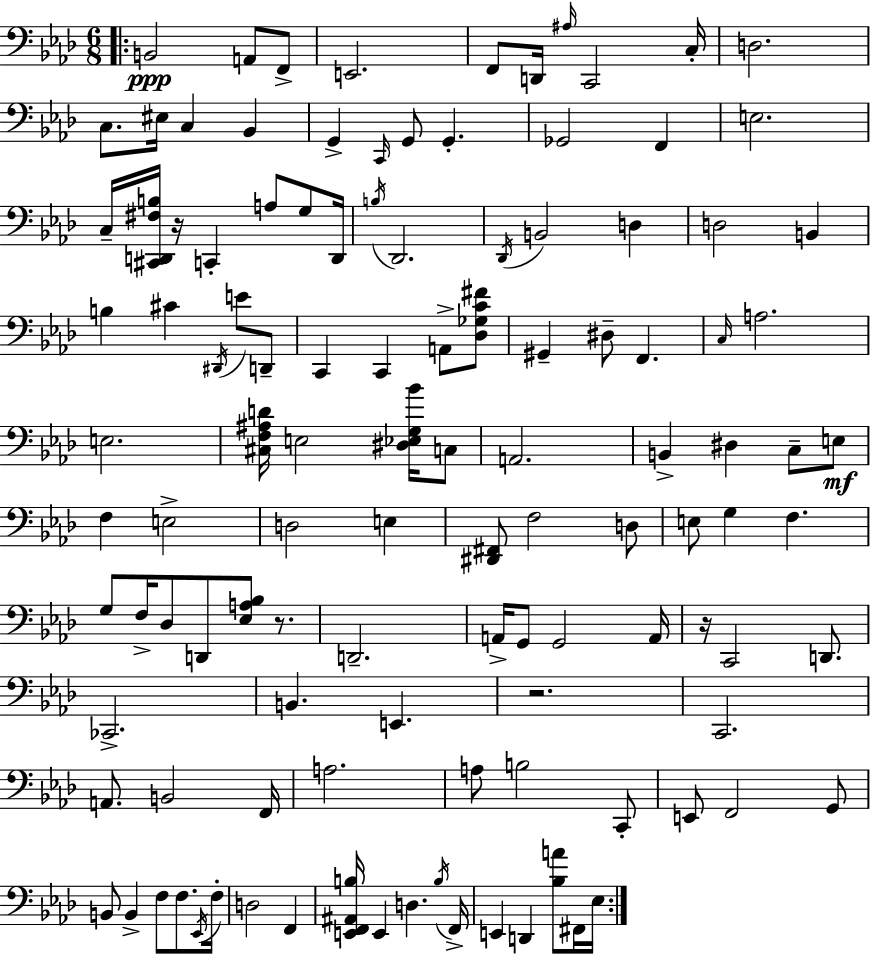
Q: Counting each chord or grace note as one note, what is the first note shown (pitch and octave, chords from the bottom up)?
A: B2